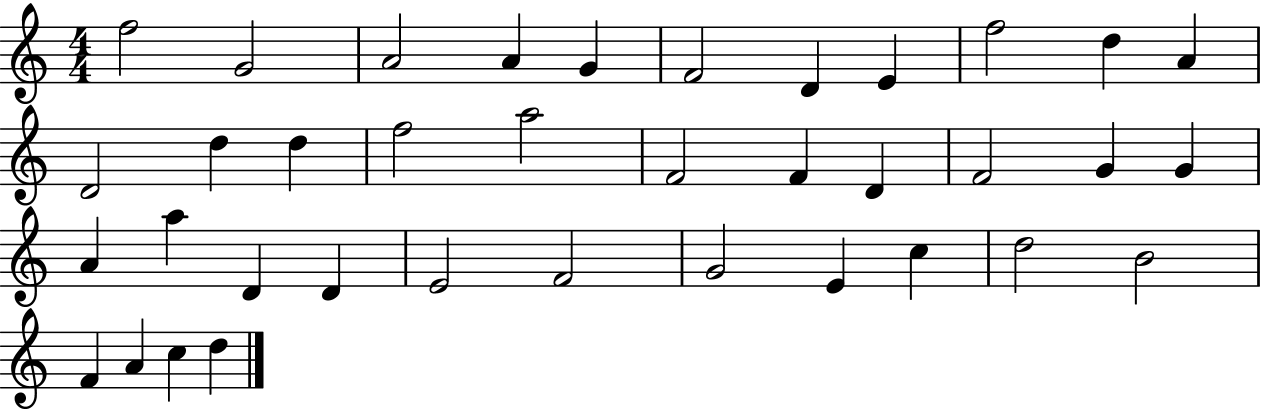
X:1
T:
M:4/4
L:1/8
K:C
f4 G4 | A4 A2 G2 | F4 D2 E2 | f4 d2 A2 |
D4 d2 d2 | f4 a4 | F4 F2 D2 | F4 G2 G2 |
A2 a2 D2 D2 | E4 F4 | G4 E2 c2 | d4 B4 |
F2 A2 c2 d2 |]